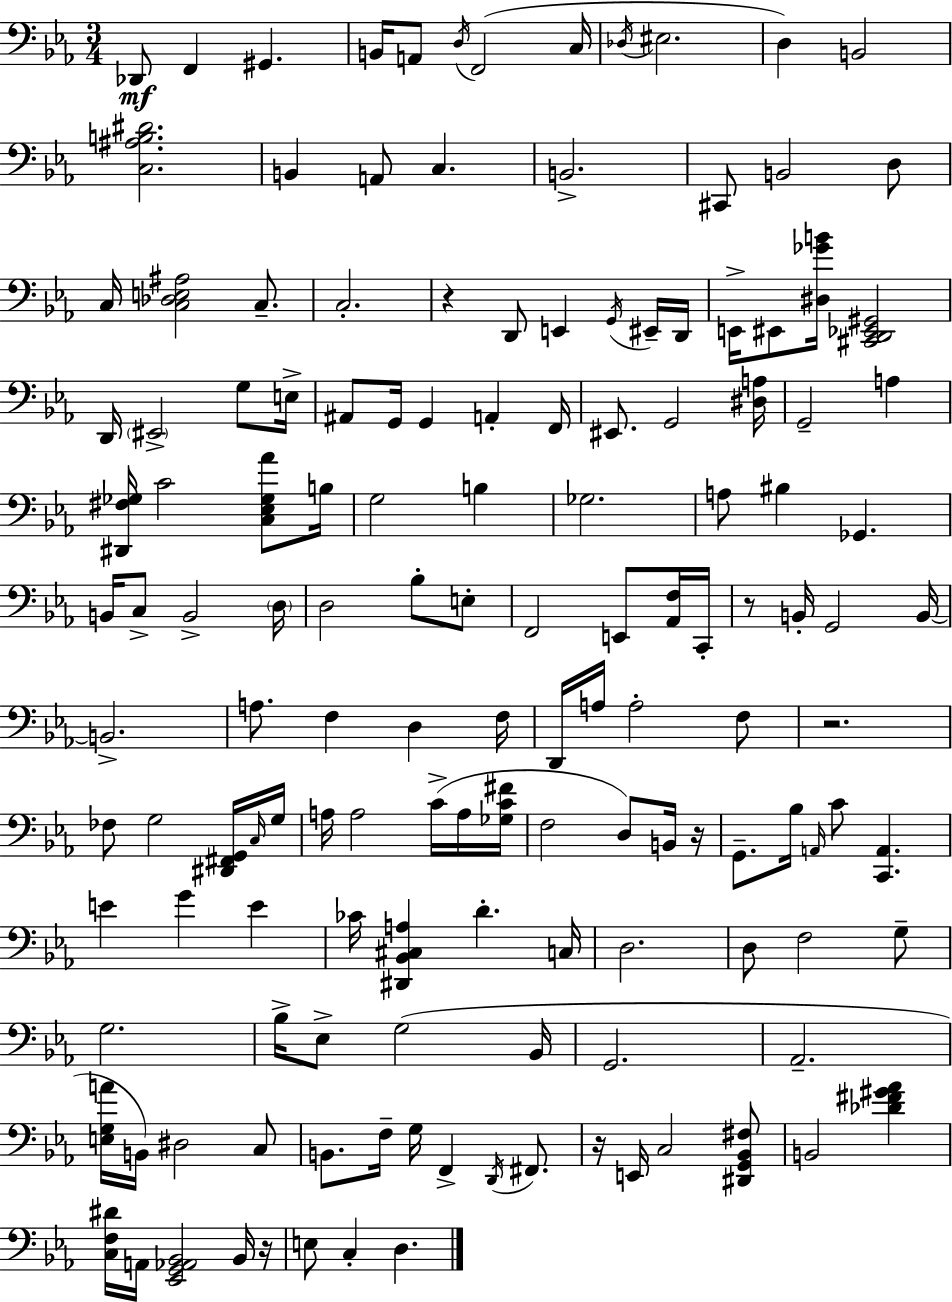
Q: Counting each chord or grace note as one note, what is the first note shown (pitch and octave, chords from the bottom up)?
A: Db2